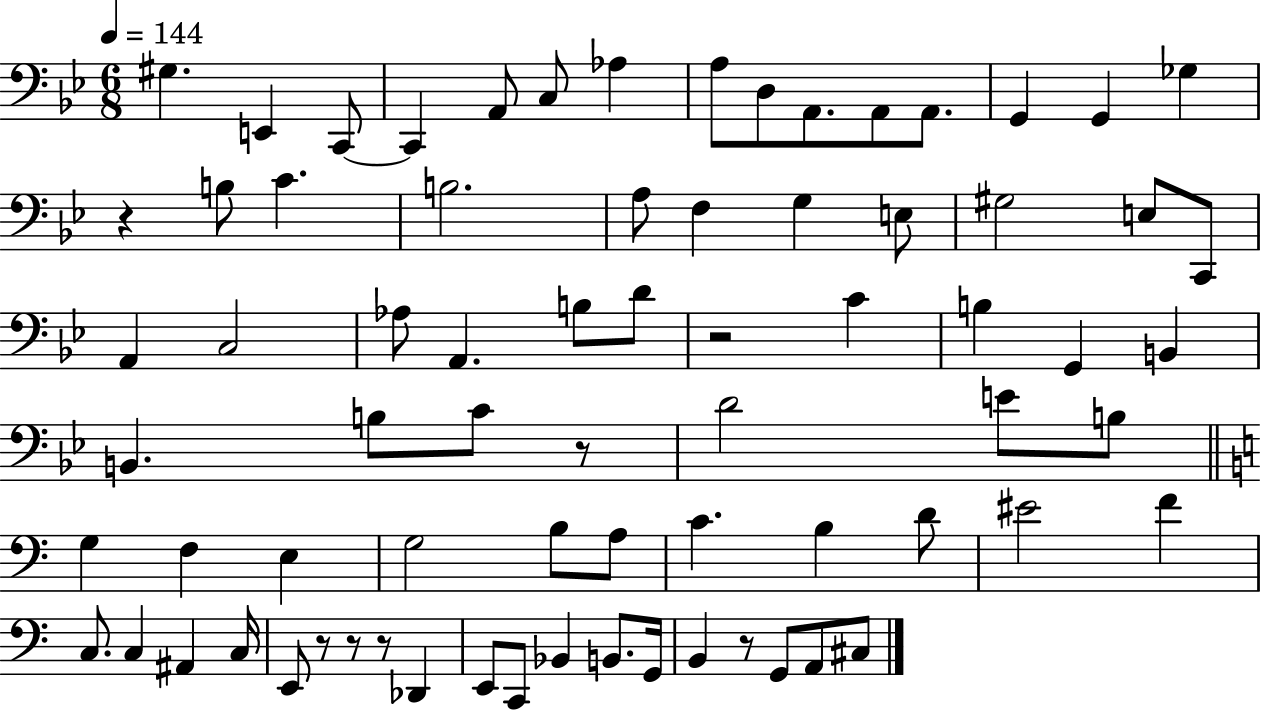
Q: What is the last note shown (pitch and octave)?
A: C#3